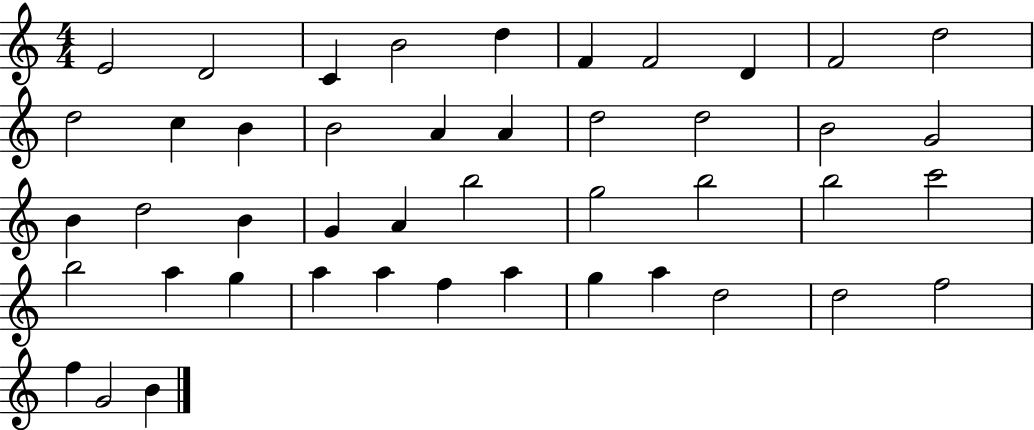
E4/h D4/h C4/q B4/h D5/q F4/q F4/h D4/q F4/h D5/h D5/h C5/q B4/q B4/h A4/q A4/q D5/h D5/h B4/h G4/h B4/q D5/h B4/q G4/q A4/q B5/h G5/h B5/h B5/h C6/h B5/h A5/q G5/q A5/q A5/q F5/q A5/q G5/q A5/q D5/h D5/h F5/h F5/q G4/h B4/q